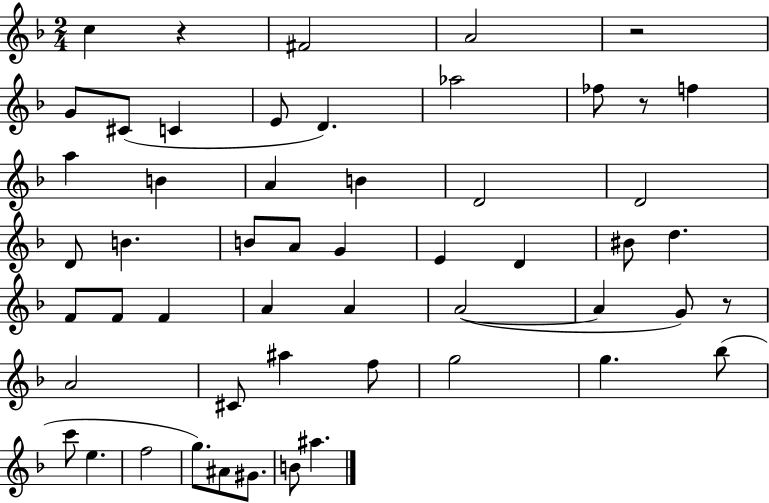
C5/q R/q F#4/h A4/h R/h G4/e C#4/e C4/q E4/e D4/q. Ab5/h Fb5/e R/e F5/q A5/q B4/q A4/q B4/q D4/h D4/h D4/e B4/q. B4/e A4/e G4/q E4/q D4/q B#4/e D5/q. F4/e F4/e F4/q A4/q A4/q A4/h A4/q G4/e R/e A4/h C#4/e A#5/q F5/e G5/h G5/q. Bb5/e C6/e E5/q. F5/h G5/e. A#4/e G#4/e. B4/e A#5/q.